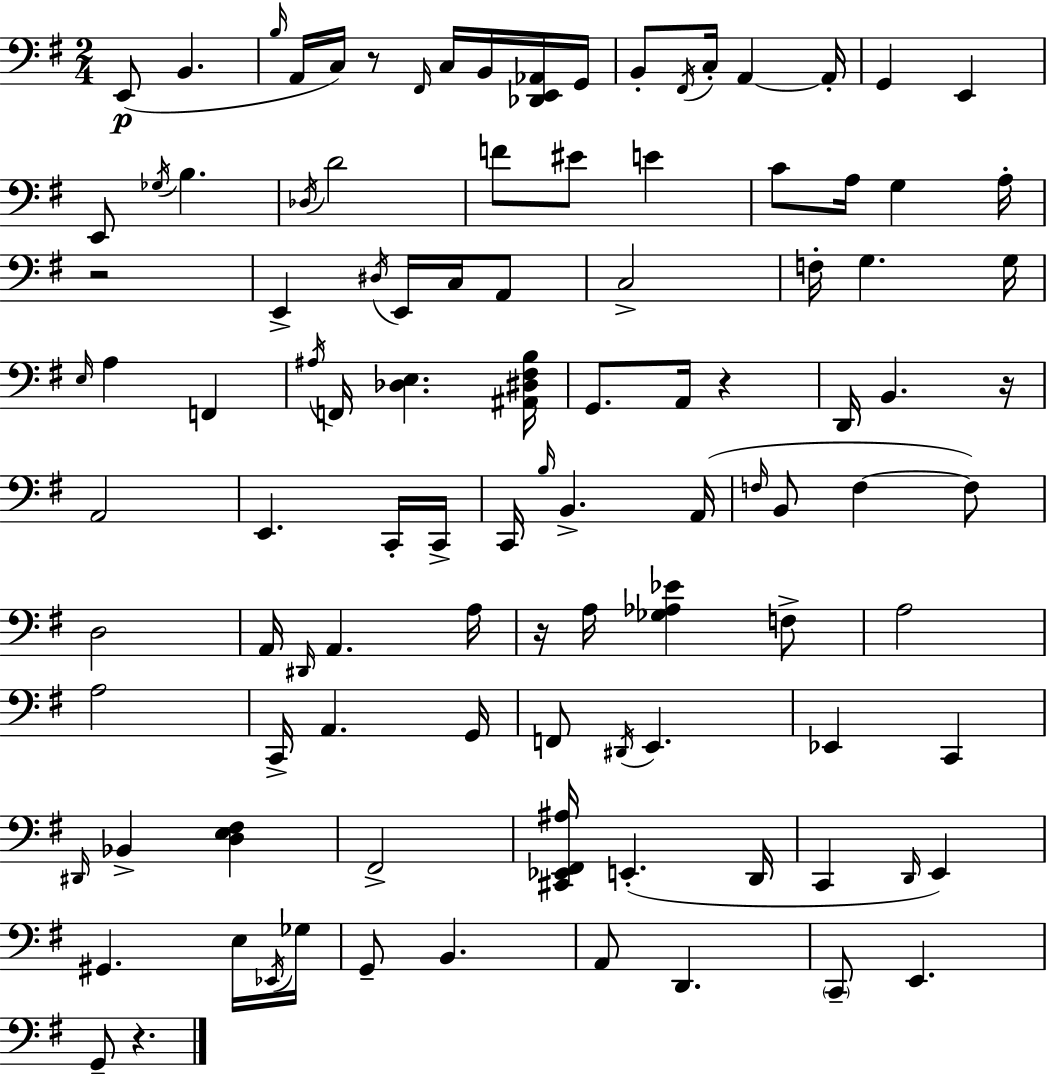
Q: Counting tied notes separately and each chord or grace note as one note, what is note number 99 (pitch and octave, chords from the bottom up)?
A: E2